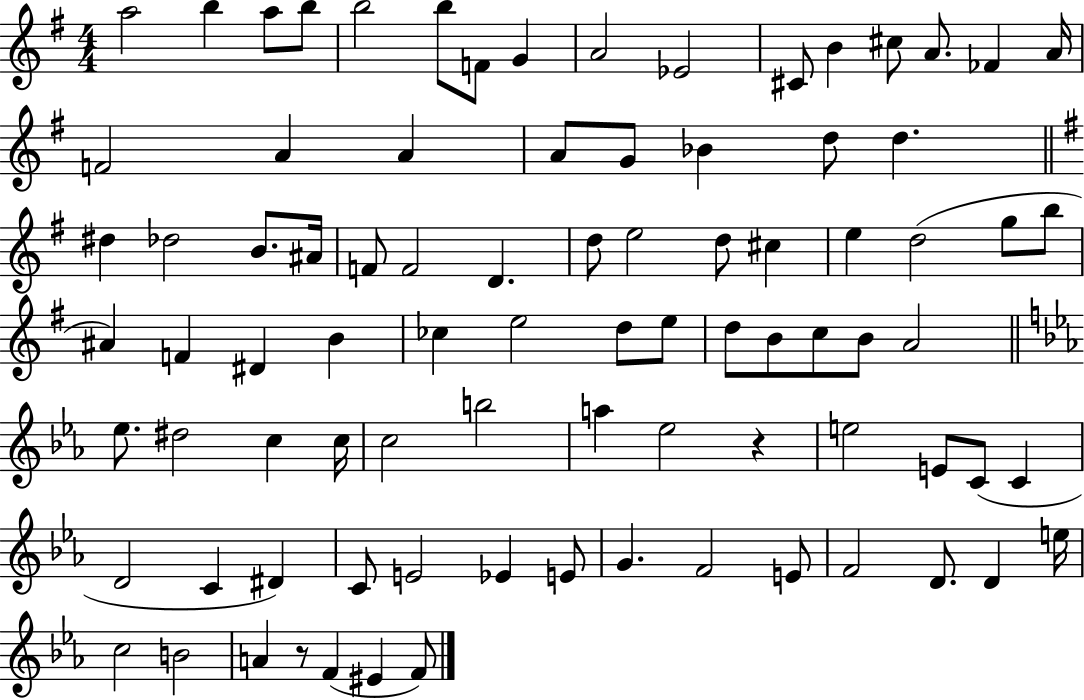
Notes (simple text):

A5/h B5/q A5/e B5/e B5/h B5/e F4/e G4/q A4/h Eb4/h C#4/e B4/q C#5/e A4/e. Fb4/q A4/s F4/h A4/q A4/q A4/e G4/e Bb4/q D5/e D5/q. D#5/q Db5/h B4/e. A#4/s F4/e F4/h D4/q. D5/e E5/h D5/e C#5/q E5/q D5/h G5/e B5/e A#4/q F4/q D#4/q B4/q Cb5/q E5/h D5/e E5/e D5/e B4/e C5/e B4/e A4/h Eb5/e. D#5/h C5/q C5/s C5/h B5/h A5/q Eb5/h R/q E5/h E4/e C4/e C4/q D4/h C4/q D#4/q C4/e E4/h Eb4/q E4/e G4/q. F4/h E4/e F4/h D4/e. D4/q E5/s C5/h B4/h A4/q R/e F4/q E#4/q F4/e